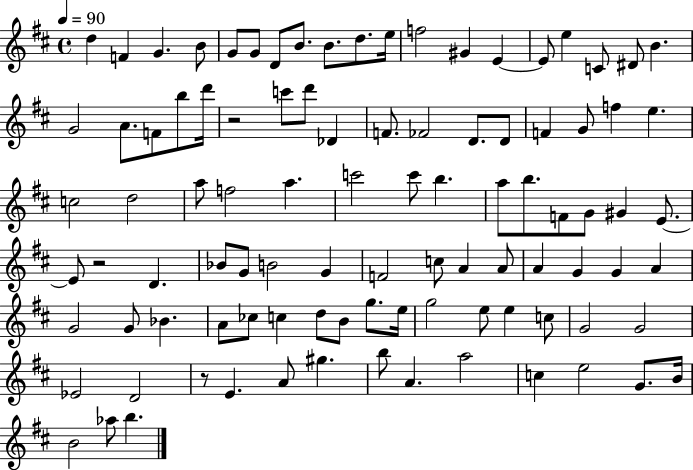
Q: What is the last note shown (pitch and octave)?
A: B5